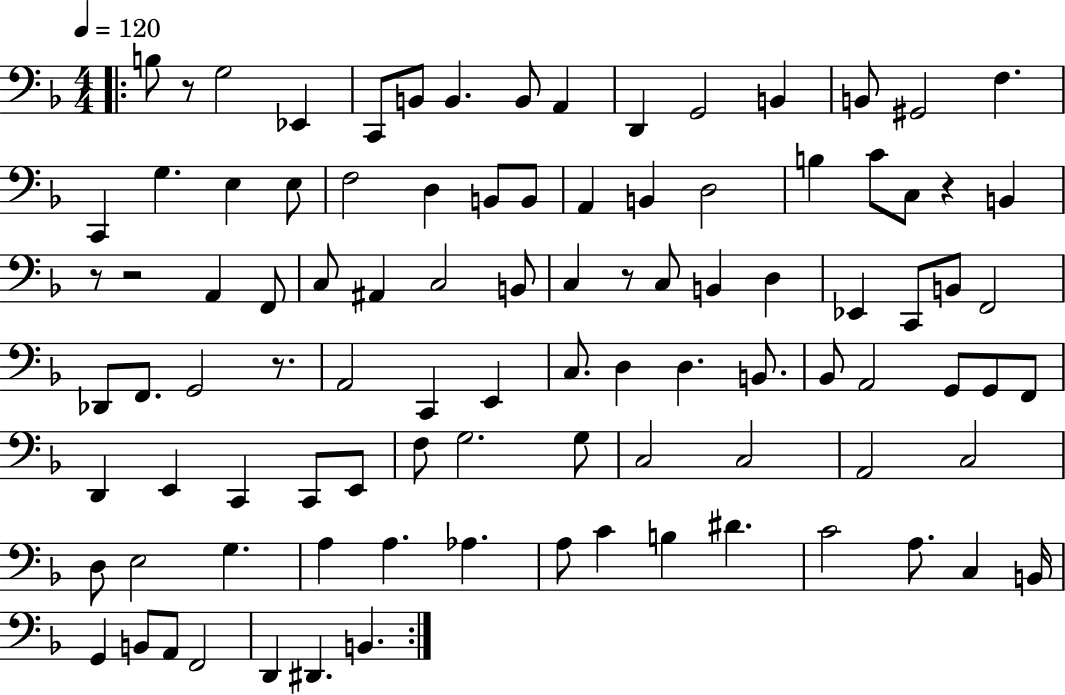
X:1
T:
M:4/4
L:1/8
Q:1/4=120
K:F clef=bass
|: =B, z G,4 _E,,2 | C,, =B,, =B,,3 =B,, A,,2 | D,,2 G,,4 =B,,2 | =B,, ^G,,4 F,3 |
C,,2 G,3 E,2 E, | F,4 D,2 =B,, =B,, | A,,2 =B,,2 D,4 | =B,2 C C, z2 =B,,2 |
z z4 A,,2 F,, | C, ^A,,2 C,4 =B,, | C,2 z C, =B,,2 D,2 | _E,,2 C,, =B,, F,,4 |
_D,, F,,3/2 G,,4 z3/2 | A,,4 C,,2 E,,2 | C,3/2 D,2 D,3 =B,,3/2 | B,, A,,4 G,, G,, F,, |
D,,2 E,,2 C,,2 C,, E,, | F, G,6 G, | C,4 C,4 | A,,4 C,4 |
D, E,4 G,3 | A,2 A,3 _A,3 | A, C2 =B,2 ^D3 | C4 A,3/2 C,2 =B,,/2 |
G,,2 =B,, A,, F,,4 | D,,2 ^D,,3 =B,,3 :|